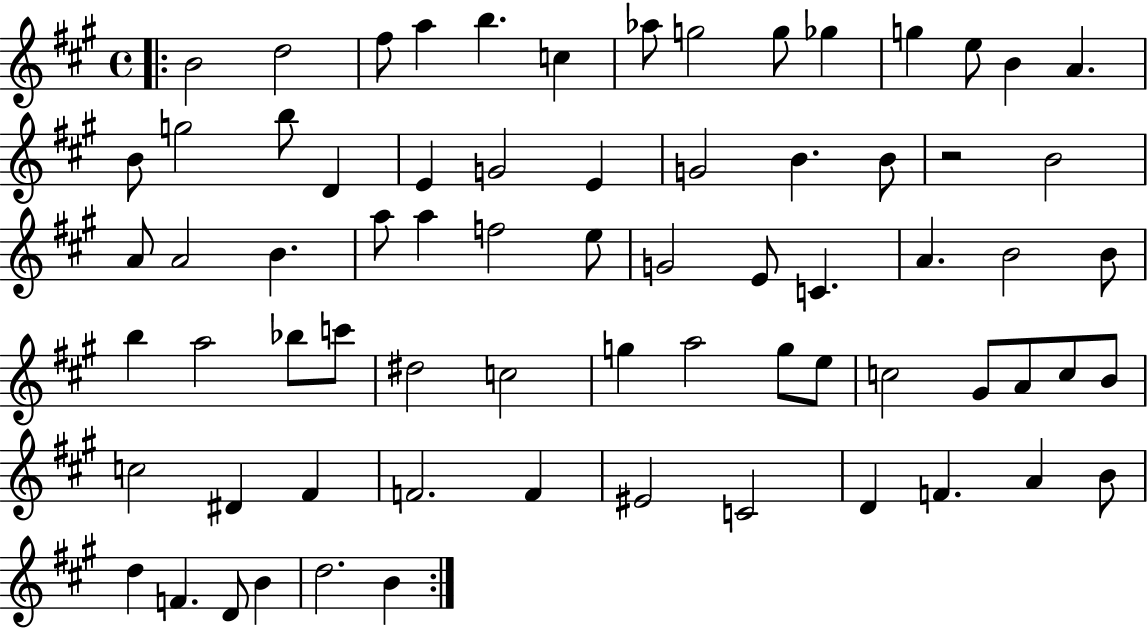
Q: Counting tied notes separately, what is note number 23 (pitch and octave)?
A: B4